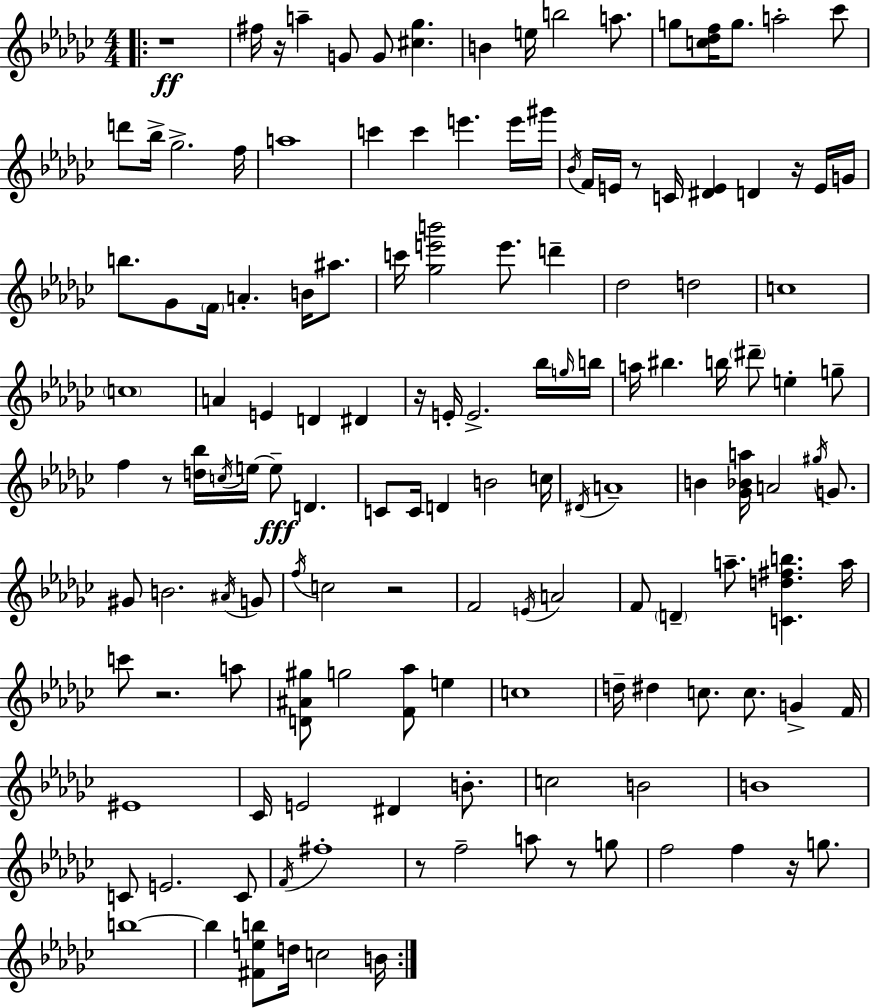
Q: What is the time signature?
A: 4/4